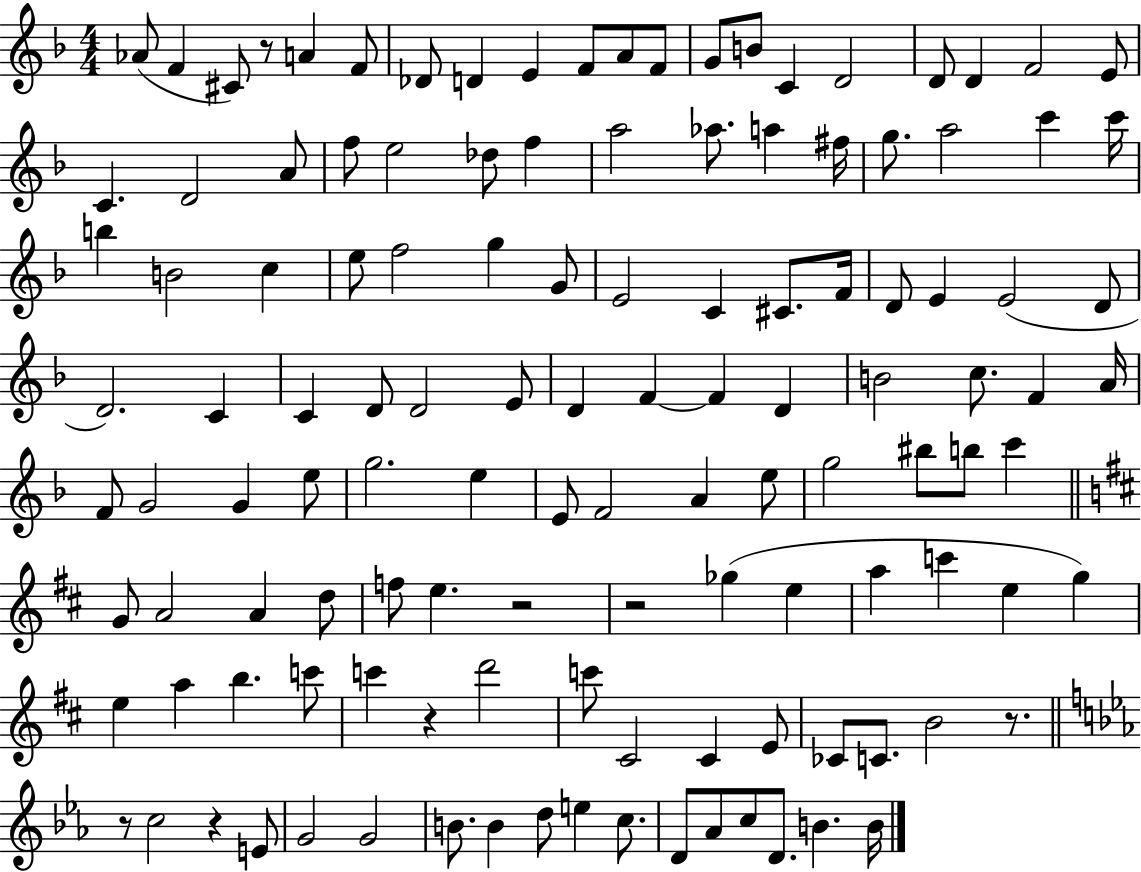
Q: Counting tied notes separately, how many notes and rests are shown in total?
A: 124